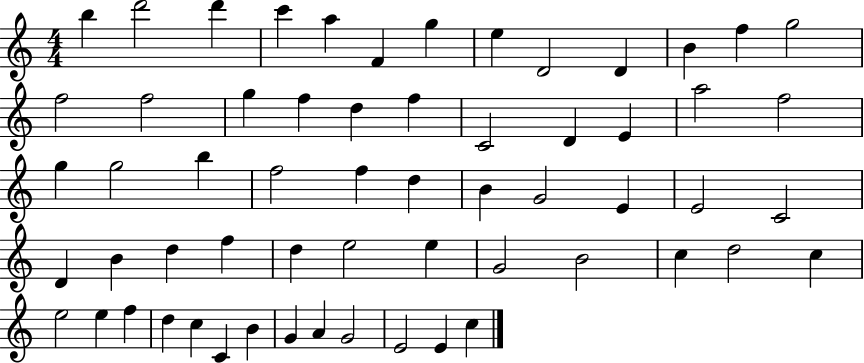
X:1
T:
M:4/4
L:1/8
K:C
b2 d'4 d'2 | c'2 a2 F2 g2 | e2 D4 D2 | B2 f2 g4 |
f4 f4 | g2 f2 d2 f2 | C4 D2 E2 | a4 f4 |
g2 g4 b2 | f4 f2 d2 | B2 G4 E2 | E4 C4 |
D2 B2 d2 f2 | d2 e4 e2 | G4 B4 | c2 d4 c2 |
e4 e2 f2 | d2 c2 C2 B2 | G2 A2 G4 | E4 E2 c2 |]